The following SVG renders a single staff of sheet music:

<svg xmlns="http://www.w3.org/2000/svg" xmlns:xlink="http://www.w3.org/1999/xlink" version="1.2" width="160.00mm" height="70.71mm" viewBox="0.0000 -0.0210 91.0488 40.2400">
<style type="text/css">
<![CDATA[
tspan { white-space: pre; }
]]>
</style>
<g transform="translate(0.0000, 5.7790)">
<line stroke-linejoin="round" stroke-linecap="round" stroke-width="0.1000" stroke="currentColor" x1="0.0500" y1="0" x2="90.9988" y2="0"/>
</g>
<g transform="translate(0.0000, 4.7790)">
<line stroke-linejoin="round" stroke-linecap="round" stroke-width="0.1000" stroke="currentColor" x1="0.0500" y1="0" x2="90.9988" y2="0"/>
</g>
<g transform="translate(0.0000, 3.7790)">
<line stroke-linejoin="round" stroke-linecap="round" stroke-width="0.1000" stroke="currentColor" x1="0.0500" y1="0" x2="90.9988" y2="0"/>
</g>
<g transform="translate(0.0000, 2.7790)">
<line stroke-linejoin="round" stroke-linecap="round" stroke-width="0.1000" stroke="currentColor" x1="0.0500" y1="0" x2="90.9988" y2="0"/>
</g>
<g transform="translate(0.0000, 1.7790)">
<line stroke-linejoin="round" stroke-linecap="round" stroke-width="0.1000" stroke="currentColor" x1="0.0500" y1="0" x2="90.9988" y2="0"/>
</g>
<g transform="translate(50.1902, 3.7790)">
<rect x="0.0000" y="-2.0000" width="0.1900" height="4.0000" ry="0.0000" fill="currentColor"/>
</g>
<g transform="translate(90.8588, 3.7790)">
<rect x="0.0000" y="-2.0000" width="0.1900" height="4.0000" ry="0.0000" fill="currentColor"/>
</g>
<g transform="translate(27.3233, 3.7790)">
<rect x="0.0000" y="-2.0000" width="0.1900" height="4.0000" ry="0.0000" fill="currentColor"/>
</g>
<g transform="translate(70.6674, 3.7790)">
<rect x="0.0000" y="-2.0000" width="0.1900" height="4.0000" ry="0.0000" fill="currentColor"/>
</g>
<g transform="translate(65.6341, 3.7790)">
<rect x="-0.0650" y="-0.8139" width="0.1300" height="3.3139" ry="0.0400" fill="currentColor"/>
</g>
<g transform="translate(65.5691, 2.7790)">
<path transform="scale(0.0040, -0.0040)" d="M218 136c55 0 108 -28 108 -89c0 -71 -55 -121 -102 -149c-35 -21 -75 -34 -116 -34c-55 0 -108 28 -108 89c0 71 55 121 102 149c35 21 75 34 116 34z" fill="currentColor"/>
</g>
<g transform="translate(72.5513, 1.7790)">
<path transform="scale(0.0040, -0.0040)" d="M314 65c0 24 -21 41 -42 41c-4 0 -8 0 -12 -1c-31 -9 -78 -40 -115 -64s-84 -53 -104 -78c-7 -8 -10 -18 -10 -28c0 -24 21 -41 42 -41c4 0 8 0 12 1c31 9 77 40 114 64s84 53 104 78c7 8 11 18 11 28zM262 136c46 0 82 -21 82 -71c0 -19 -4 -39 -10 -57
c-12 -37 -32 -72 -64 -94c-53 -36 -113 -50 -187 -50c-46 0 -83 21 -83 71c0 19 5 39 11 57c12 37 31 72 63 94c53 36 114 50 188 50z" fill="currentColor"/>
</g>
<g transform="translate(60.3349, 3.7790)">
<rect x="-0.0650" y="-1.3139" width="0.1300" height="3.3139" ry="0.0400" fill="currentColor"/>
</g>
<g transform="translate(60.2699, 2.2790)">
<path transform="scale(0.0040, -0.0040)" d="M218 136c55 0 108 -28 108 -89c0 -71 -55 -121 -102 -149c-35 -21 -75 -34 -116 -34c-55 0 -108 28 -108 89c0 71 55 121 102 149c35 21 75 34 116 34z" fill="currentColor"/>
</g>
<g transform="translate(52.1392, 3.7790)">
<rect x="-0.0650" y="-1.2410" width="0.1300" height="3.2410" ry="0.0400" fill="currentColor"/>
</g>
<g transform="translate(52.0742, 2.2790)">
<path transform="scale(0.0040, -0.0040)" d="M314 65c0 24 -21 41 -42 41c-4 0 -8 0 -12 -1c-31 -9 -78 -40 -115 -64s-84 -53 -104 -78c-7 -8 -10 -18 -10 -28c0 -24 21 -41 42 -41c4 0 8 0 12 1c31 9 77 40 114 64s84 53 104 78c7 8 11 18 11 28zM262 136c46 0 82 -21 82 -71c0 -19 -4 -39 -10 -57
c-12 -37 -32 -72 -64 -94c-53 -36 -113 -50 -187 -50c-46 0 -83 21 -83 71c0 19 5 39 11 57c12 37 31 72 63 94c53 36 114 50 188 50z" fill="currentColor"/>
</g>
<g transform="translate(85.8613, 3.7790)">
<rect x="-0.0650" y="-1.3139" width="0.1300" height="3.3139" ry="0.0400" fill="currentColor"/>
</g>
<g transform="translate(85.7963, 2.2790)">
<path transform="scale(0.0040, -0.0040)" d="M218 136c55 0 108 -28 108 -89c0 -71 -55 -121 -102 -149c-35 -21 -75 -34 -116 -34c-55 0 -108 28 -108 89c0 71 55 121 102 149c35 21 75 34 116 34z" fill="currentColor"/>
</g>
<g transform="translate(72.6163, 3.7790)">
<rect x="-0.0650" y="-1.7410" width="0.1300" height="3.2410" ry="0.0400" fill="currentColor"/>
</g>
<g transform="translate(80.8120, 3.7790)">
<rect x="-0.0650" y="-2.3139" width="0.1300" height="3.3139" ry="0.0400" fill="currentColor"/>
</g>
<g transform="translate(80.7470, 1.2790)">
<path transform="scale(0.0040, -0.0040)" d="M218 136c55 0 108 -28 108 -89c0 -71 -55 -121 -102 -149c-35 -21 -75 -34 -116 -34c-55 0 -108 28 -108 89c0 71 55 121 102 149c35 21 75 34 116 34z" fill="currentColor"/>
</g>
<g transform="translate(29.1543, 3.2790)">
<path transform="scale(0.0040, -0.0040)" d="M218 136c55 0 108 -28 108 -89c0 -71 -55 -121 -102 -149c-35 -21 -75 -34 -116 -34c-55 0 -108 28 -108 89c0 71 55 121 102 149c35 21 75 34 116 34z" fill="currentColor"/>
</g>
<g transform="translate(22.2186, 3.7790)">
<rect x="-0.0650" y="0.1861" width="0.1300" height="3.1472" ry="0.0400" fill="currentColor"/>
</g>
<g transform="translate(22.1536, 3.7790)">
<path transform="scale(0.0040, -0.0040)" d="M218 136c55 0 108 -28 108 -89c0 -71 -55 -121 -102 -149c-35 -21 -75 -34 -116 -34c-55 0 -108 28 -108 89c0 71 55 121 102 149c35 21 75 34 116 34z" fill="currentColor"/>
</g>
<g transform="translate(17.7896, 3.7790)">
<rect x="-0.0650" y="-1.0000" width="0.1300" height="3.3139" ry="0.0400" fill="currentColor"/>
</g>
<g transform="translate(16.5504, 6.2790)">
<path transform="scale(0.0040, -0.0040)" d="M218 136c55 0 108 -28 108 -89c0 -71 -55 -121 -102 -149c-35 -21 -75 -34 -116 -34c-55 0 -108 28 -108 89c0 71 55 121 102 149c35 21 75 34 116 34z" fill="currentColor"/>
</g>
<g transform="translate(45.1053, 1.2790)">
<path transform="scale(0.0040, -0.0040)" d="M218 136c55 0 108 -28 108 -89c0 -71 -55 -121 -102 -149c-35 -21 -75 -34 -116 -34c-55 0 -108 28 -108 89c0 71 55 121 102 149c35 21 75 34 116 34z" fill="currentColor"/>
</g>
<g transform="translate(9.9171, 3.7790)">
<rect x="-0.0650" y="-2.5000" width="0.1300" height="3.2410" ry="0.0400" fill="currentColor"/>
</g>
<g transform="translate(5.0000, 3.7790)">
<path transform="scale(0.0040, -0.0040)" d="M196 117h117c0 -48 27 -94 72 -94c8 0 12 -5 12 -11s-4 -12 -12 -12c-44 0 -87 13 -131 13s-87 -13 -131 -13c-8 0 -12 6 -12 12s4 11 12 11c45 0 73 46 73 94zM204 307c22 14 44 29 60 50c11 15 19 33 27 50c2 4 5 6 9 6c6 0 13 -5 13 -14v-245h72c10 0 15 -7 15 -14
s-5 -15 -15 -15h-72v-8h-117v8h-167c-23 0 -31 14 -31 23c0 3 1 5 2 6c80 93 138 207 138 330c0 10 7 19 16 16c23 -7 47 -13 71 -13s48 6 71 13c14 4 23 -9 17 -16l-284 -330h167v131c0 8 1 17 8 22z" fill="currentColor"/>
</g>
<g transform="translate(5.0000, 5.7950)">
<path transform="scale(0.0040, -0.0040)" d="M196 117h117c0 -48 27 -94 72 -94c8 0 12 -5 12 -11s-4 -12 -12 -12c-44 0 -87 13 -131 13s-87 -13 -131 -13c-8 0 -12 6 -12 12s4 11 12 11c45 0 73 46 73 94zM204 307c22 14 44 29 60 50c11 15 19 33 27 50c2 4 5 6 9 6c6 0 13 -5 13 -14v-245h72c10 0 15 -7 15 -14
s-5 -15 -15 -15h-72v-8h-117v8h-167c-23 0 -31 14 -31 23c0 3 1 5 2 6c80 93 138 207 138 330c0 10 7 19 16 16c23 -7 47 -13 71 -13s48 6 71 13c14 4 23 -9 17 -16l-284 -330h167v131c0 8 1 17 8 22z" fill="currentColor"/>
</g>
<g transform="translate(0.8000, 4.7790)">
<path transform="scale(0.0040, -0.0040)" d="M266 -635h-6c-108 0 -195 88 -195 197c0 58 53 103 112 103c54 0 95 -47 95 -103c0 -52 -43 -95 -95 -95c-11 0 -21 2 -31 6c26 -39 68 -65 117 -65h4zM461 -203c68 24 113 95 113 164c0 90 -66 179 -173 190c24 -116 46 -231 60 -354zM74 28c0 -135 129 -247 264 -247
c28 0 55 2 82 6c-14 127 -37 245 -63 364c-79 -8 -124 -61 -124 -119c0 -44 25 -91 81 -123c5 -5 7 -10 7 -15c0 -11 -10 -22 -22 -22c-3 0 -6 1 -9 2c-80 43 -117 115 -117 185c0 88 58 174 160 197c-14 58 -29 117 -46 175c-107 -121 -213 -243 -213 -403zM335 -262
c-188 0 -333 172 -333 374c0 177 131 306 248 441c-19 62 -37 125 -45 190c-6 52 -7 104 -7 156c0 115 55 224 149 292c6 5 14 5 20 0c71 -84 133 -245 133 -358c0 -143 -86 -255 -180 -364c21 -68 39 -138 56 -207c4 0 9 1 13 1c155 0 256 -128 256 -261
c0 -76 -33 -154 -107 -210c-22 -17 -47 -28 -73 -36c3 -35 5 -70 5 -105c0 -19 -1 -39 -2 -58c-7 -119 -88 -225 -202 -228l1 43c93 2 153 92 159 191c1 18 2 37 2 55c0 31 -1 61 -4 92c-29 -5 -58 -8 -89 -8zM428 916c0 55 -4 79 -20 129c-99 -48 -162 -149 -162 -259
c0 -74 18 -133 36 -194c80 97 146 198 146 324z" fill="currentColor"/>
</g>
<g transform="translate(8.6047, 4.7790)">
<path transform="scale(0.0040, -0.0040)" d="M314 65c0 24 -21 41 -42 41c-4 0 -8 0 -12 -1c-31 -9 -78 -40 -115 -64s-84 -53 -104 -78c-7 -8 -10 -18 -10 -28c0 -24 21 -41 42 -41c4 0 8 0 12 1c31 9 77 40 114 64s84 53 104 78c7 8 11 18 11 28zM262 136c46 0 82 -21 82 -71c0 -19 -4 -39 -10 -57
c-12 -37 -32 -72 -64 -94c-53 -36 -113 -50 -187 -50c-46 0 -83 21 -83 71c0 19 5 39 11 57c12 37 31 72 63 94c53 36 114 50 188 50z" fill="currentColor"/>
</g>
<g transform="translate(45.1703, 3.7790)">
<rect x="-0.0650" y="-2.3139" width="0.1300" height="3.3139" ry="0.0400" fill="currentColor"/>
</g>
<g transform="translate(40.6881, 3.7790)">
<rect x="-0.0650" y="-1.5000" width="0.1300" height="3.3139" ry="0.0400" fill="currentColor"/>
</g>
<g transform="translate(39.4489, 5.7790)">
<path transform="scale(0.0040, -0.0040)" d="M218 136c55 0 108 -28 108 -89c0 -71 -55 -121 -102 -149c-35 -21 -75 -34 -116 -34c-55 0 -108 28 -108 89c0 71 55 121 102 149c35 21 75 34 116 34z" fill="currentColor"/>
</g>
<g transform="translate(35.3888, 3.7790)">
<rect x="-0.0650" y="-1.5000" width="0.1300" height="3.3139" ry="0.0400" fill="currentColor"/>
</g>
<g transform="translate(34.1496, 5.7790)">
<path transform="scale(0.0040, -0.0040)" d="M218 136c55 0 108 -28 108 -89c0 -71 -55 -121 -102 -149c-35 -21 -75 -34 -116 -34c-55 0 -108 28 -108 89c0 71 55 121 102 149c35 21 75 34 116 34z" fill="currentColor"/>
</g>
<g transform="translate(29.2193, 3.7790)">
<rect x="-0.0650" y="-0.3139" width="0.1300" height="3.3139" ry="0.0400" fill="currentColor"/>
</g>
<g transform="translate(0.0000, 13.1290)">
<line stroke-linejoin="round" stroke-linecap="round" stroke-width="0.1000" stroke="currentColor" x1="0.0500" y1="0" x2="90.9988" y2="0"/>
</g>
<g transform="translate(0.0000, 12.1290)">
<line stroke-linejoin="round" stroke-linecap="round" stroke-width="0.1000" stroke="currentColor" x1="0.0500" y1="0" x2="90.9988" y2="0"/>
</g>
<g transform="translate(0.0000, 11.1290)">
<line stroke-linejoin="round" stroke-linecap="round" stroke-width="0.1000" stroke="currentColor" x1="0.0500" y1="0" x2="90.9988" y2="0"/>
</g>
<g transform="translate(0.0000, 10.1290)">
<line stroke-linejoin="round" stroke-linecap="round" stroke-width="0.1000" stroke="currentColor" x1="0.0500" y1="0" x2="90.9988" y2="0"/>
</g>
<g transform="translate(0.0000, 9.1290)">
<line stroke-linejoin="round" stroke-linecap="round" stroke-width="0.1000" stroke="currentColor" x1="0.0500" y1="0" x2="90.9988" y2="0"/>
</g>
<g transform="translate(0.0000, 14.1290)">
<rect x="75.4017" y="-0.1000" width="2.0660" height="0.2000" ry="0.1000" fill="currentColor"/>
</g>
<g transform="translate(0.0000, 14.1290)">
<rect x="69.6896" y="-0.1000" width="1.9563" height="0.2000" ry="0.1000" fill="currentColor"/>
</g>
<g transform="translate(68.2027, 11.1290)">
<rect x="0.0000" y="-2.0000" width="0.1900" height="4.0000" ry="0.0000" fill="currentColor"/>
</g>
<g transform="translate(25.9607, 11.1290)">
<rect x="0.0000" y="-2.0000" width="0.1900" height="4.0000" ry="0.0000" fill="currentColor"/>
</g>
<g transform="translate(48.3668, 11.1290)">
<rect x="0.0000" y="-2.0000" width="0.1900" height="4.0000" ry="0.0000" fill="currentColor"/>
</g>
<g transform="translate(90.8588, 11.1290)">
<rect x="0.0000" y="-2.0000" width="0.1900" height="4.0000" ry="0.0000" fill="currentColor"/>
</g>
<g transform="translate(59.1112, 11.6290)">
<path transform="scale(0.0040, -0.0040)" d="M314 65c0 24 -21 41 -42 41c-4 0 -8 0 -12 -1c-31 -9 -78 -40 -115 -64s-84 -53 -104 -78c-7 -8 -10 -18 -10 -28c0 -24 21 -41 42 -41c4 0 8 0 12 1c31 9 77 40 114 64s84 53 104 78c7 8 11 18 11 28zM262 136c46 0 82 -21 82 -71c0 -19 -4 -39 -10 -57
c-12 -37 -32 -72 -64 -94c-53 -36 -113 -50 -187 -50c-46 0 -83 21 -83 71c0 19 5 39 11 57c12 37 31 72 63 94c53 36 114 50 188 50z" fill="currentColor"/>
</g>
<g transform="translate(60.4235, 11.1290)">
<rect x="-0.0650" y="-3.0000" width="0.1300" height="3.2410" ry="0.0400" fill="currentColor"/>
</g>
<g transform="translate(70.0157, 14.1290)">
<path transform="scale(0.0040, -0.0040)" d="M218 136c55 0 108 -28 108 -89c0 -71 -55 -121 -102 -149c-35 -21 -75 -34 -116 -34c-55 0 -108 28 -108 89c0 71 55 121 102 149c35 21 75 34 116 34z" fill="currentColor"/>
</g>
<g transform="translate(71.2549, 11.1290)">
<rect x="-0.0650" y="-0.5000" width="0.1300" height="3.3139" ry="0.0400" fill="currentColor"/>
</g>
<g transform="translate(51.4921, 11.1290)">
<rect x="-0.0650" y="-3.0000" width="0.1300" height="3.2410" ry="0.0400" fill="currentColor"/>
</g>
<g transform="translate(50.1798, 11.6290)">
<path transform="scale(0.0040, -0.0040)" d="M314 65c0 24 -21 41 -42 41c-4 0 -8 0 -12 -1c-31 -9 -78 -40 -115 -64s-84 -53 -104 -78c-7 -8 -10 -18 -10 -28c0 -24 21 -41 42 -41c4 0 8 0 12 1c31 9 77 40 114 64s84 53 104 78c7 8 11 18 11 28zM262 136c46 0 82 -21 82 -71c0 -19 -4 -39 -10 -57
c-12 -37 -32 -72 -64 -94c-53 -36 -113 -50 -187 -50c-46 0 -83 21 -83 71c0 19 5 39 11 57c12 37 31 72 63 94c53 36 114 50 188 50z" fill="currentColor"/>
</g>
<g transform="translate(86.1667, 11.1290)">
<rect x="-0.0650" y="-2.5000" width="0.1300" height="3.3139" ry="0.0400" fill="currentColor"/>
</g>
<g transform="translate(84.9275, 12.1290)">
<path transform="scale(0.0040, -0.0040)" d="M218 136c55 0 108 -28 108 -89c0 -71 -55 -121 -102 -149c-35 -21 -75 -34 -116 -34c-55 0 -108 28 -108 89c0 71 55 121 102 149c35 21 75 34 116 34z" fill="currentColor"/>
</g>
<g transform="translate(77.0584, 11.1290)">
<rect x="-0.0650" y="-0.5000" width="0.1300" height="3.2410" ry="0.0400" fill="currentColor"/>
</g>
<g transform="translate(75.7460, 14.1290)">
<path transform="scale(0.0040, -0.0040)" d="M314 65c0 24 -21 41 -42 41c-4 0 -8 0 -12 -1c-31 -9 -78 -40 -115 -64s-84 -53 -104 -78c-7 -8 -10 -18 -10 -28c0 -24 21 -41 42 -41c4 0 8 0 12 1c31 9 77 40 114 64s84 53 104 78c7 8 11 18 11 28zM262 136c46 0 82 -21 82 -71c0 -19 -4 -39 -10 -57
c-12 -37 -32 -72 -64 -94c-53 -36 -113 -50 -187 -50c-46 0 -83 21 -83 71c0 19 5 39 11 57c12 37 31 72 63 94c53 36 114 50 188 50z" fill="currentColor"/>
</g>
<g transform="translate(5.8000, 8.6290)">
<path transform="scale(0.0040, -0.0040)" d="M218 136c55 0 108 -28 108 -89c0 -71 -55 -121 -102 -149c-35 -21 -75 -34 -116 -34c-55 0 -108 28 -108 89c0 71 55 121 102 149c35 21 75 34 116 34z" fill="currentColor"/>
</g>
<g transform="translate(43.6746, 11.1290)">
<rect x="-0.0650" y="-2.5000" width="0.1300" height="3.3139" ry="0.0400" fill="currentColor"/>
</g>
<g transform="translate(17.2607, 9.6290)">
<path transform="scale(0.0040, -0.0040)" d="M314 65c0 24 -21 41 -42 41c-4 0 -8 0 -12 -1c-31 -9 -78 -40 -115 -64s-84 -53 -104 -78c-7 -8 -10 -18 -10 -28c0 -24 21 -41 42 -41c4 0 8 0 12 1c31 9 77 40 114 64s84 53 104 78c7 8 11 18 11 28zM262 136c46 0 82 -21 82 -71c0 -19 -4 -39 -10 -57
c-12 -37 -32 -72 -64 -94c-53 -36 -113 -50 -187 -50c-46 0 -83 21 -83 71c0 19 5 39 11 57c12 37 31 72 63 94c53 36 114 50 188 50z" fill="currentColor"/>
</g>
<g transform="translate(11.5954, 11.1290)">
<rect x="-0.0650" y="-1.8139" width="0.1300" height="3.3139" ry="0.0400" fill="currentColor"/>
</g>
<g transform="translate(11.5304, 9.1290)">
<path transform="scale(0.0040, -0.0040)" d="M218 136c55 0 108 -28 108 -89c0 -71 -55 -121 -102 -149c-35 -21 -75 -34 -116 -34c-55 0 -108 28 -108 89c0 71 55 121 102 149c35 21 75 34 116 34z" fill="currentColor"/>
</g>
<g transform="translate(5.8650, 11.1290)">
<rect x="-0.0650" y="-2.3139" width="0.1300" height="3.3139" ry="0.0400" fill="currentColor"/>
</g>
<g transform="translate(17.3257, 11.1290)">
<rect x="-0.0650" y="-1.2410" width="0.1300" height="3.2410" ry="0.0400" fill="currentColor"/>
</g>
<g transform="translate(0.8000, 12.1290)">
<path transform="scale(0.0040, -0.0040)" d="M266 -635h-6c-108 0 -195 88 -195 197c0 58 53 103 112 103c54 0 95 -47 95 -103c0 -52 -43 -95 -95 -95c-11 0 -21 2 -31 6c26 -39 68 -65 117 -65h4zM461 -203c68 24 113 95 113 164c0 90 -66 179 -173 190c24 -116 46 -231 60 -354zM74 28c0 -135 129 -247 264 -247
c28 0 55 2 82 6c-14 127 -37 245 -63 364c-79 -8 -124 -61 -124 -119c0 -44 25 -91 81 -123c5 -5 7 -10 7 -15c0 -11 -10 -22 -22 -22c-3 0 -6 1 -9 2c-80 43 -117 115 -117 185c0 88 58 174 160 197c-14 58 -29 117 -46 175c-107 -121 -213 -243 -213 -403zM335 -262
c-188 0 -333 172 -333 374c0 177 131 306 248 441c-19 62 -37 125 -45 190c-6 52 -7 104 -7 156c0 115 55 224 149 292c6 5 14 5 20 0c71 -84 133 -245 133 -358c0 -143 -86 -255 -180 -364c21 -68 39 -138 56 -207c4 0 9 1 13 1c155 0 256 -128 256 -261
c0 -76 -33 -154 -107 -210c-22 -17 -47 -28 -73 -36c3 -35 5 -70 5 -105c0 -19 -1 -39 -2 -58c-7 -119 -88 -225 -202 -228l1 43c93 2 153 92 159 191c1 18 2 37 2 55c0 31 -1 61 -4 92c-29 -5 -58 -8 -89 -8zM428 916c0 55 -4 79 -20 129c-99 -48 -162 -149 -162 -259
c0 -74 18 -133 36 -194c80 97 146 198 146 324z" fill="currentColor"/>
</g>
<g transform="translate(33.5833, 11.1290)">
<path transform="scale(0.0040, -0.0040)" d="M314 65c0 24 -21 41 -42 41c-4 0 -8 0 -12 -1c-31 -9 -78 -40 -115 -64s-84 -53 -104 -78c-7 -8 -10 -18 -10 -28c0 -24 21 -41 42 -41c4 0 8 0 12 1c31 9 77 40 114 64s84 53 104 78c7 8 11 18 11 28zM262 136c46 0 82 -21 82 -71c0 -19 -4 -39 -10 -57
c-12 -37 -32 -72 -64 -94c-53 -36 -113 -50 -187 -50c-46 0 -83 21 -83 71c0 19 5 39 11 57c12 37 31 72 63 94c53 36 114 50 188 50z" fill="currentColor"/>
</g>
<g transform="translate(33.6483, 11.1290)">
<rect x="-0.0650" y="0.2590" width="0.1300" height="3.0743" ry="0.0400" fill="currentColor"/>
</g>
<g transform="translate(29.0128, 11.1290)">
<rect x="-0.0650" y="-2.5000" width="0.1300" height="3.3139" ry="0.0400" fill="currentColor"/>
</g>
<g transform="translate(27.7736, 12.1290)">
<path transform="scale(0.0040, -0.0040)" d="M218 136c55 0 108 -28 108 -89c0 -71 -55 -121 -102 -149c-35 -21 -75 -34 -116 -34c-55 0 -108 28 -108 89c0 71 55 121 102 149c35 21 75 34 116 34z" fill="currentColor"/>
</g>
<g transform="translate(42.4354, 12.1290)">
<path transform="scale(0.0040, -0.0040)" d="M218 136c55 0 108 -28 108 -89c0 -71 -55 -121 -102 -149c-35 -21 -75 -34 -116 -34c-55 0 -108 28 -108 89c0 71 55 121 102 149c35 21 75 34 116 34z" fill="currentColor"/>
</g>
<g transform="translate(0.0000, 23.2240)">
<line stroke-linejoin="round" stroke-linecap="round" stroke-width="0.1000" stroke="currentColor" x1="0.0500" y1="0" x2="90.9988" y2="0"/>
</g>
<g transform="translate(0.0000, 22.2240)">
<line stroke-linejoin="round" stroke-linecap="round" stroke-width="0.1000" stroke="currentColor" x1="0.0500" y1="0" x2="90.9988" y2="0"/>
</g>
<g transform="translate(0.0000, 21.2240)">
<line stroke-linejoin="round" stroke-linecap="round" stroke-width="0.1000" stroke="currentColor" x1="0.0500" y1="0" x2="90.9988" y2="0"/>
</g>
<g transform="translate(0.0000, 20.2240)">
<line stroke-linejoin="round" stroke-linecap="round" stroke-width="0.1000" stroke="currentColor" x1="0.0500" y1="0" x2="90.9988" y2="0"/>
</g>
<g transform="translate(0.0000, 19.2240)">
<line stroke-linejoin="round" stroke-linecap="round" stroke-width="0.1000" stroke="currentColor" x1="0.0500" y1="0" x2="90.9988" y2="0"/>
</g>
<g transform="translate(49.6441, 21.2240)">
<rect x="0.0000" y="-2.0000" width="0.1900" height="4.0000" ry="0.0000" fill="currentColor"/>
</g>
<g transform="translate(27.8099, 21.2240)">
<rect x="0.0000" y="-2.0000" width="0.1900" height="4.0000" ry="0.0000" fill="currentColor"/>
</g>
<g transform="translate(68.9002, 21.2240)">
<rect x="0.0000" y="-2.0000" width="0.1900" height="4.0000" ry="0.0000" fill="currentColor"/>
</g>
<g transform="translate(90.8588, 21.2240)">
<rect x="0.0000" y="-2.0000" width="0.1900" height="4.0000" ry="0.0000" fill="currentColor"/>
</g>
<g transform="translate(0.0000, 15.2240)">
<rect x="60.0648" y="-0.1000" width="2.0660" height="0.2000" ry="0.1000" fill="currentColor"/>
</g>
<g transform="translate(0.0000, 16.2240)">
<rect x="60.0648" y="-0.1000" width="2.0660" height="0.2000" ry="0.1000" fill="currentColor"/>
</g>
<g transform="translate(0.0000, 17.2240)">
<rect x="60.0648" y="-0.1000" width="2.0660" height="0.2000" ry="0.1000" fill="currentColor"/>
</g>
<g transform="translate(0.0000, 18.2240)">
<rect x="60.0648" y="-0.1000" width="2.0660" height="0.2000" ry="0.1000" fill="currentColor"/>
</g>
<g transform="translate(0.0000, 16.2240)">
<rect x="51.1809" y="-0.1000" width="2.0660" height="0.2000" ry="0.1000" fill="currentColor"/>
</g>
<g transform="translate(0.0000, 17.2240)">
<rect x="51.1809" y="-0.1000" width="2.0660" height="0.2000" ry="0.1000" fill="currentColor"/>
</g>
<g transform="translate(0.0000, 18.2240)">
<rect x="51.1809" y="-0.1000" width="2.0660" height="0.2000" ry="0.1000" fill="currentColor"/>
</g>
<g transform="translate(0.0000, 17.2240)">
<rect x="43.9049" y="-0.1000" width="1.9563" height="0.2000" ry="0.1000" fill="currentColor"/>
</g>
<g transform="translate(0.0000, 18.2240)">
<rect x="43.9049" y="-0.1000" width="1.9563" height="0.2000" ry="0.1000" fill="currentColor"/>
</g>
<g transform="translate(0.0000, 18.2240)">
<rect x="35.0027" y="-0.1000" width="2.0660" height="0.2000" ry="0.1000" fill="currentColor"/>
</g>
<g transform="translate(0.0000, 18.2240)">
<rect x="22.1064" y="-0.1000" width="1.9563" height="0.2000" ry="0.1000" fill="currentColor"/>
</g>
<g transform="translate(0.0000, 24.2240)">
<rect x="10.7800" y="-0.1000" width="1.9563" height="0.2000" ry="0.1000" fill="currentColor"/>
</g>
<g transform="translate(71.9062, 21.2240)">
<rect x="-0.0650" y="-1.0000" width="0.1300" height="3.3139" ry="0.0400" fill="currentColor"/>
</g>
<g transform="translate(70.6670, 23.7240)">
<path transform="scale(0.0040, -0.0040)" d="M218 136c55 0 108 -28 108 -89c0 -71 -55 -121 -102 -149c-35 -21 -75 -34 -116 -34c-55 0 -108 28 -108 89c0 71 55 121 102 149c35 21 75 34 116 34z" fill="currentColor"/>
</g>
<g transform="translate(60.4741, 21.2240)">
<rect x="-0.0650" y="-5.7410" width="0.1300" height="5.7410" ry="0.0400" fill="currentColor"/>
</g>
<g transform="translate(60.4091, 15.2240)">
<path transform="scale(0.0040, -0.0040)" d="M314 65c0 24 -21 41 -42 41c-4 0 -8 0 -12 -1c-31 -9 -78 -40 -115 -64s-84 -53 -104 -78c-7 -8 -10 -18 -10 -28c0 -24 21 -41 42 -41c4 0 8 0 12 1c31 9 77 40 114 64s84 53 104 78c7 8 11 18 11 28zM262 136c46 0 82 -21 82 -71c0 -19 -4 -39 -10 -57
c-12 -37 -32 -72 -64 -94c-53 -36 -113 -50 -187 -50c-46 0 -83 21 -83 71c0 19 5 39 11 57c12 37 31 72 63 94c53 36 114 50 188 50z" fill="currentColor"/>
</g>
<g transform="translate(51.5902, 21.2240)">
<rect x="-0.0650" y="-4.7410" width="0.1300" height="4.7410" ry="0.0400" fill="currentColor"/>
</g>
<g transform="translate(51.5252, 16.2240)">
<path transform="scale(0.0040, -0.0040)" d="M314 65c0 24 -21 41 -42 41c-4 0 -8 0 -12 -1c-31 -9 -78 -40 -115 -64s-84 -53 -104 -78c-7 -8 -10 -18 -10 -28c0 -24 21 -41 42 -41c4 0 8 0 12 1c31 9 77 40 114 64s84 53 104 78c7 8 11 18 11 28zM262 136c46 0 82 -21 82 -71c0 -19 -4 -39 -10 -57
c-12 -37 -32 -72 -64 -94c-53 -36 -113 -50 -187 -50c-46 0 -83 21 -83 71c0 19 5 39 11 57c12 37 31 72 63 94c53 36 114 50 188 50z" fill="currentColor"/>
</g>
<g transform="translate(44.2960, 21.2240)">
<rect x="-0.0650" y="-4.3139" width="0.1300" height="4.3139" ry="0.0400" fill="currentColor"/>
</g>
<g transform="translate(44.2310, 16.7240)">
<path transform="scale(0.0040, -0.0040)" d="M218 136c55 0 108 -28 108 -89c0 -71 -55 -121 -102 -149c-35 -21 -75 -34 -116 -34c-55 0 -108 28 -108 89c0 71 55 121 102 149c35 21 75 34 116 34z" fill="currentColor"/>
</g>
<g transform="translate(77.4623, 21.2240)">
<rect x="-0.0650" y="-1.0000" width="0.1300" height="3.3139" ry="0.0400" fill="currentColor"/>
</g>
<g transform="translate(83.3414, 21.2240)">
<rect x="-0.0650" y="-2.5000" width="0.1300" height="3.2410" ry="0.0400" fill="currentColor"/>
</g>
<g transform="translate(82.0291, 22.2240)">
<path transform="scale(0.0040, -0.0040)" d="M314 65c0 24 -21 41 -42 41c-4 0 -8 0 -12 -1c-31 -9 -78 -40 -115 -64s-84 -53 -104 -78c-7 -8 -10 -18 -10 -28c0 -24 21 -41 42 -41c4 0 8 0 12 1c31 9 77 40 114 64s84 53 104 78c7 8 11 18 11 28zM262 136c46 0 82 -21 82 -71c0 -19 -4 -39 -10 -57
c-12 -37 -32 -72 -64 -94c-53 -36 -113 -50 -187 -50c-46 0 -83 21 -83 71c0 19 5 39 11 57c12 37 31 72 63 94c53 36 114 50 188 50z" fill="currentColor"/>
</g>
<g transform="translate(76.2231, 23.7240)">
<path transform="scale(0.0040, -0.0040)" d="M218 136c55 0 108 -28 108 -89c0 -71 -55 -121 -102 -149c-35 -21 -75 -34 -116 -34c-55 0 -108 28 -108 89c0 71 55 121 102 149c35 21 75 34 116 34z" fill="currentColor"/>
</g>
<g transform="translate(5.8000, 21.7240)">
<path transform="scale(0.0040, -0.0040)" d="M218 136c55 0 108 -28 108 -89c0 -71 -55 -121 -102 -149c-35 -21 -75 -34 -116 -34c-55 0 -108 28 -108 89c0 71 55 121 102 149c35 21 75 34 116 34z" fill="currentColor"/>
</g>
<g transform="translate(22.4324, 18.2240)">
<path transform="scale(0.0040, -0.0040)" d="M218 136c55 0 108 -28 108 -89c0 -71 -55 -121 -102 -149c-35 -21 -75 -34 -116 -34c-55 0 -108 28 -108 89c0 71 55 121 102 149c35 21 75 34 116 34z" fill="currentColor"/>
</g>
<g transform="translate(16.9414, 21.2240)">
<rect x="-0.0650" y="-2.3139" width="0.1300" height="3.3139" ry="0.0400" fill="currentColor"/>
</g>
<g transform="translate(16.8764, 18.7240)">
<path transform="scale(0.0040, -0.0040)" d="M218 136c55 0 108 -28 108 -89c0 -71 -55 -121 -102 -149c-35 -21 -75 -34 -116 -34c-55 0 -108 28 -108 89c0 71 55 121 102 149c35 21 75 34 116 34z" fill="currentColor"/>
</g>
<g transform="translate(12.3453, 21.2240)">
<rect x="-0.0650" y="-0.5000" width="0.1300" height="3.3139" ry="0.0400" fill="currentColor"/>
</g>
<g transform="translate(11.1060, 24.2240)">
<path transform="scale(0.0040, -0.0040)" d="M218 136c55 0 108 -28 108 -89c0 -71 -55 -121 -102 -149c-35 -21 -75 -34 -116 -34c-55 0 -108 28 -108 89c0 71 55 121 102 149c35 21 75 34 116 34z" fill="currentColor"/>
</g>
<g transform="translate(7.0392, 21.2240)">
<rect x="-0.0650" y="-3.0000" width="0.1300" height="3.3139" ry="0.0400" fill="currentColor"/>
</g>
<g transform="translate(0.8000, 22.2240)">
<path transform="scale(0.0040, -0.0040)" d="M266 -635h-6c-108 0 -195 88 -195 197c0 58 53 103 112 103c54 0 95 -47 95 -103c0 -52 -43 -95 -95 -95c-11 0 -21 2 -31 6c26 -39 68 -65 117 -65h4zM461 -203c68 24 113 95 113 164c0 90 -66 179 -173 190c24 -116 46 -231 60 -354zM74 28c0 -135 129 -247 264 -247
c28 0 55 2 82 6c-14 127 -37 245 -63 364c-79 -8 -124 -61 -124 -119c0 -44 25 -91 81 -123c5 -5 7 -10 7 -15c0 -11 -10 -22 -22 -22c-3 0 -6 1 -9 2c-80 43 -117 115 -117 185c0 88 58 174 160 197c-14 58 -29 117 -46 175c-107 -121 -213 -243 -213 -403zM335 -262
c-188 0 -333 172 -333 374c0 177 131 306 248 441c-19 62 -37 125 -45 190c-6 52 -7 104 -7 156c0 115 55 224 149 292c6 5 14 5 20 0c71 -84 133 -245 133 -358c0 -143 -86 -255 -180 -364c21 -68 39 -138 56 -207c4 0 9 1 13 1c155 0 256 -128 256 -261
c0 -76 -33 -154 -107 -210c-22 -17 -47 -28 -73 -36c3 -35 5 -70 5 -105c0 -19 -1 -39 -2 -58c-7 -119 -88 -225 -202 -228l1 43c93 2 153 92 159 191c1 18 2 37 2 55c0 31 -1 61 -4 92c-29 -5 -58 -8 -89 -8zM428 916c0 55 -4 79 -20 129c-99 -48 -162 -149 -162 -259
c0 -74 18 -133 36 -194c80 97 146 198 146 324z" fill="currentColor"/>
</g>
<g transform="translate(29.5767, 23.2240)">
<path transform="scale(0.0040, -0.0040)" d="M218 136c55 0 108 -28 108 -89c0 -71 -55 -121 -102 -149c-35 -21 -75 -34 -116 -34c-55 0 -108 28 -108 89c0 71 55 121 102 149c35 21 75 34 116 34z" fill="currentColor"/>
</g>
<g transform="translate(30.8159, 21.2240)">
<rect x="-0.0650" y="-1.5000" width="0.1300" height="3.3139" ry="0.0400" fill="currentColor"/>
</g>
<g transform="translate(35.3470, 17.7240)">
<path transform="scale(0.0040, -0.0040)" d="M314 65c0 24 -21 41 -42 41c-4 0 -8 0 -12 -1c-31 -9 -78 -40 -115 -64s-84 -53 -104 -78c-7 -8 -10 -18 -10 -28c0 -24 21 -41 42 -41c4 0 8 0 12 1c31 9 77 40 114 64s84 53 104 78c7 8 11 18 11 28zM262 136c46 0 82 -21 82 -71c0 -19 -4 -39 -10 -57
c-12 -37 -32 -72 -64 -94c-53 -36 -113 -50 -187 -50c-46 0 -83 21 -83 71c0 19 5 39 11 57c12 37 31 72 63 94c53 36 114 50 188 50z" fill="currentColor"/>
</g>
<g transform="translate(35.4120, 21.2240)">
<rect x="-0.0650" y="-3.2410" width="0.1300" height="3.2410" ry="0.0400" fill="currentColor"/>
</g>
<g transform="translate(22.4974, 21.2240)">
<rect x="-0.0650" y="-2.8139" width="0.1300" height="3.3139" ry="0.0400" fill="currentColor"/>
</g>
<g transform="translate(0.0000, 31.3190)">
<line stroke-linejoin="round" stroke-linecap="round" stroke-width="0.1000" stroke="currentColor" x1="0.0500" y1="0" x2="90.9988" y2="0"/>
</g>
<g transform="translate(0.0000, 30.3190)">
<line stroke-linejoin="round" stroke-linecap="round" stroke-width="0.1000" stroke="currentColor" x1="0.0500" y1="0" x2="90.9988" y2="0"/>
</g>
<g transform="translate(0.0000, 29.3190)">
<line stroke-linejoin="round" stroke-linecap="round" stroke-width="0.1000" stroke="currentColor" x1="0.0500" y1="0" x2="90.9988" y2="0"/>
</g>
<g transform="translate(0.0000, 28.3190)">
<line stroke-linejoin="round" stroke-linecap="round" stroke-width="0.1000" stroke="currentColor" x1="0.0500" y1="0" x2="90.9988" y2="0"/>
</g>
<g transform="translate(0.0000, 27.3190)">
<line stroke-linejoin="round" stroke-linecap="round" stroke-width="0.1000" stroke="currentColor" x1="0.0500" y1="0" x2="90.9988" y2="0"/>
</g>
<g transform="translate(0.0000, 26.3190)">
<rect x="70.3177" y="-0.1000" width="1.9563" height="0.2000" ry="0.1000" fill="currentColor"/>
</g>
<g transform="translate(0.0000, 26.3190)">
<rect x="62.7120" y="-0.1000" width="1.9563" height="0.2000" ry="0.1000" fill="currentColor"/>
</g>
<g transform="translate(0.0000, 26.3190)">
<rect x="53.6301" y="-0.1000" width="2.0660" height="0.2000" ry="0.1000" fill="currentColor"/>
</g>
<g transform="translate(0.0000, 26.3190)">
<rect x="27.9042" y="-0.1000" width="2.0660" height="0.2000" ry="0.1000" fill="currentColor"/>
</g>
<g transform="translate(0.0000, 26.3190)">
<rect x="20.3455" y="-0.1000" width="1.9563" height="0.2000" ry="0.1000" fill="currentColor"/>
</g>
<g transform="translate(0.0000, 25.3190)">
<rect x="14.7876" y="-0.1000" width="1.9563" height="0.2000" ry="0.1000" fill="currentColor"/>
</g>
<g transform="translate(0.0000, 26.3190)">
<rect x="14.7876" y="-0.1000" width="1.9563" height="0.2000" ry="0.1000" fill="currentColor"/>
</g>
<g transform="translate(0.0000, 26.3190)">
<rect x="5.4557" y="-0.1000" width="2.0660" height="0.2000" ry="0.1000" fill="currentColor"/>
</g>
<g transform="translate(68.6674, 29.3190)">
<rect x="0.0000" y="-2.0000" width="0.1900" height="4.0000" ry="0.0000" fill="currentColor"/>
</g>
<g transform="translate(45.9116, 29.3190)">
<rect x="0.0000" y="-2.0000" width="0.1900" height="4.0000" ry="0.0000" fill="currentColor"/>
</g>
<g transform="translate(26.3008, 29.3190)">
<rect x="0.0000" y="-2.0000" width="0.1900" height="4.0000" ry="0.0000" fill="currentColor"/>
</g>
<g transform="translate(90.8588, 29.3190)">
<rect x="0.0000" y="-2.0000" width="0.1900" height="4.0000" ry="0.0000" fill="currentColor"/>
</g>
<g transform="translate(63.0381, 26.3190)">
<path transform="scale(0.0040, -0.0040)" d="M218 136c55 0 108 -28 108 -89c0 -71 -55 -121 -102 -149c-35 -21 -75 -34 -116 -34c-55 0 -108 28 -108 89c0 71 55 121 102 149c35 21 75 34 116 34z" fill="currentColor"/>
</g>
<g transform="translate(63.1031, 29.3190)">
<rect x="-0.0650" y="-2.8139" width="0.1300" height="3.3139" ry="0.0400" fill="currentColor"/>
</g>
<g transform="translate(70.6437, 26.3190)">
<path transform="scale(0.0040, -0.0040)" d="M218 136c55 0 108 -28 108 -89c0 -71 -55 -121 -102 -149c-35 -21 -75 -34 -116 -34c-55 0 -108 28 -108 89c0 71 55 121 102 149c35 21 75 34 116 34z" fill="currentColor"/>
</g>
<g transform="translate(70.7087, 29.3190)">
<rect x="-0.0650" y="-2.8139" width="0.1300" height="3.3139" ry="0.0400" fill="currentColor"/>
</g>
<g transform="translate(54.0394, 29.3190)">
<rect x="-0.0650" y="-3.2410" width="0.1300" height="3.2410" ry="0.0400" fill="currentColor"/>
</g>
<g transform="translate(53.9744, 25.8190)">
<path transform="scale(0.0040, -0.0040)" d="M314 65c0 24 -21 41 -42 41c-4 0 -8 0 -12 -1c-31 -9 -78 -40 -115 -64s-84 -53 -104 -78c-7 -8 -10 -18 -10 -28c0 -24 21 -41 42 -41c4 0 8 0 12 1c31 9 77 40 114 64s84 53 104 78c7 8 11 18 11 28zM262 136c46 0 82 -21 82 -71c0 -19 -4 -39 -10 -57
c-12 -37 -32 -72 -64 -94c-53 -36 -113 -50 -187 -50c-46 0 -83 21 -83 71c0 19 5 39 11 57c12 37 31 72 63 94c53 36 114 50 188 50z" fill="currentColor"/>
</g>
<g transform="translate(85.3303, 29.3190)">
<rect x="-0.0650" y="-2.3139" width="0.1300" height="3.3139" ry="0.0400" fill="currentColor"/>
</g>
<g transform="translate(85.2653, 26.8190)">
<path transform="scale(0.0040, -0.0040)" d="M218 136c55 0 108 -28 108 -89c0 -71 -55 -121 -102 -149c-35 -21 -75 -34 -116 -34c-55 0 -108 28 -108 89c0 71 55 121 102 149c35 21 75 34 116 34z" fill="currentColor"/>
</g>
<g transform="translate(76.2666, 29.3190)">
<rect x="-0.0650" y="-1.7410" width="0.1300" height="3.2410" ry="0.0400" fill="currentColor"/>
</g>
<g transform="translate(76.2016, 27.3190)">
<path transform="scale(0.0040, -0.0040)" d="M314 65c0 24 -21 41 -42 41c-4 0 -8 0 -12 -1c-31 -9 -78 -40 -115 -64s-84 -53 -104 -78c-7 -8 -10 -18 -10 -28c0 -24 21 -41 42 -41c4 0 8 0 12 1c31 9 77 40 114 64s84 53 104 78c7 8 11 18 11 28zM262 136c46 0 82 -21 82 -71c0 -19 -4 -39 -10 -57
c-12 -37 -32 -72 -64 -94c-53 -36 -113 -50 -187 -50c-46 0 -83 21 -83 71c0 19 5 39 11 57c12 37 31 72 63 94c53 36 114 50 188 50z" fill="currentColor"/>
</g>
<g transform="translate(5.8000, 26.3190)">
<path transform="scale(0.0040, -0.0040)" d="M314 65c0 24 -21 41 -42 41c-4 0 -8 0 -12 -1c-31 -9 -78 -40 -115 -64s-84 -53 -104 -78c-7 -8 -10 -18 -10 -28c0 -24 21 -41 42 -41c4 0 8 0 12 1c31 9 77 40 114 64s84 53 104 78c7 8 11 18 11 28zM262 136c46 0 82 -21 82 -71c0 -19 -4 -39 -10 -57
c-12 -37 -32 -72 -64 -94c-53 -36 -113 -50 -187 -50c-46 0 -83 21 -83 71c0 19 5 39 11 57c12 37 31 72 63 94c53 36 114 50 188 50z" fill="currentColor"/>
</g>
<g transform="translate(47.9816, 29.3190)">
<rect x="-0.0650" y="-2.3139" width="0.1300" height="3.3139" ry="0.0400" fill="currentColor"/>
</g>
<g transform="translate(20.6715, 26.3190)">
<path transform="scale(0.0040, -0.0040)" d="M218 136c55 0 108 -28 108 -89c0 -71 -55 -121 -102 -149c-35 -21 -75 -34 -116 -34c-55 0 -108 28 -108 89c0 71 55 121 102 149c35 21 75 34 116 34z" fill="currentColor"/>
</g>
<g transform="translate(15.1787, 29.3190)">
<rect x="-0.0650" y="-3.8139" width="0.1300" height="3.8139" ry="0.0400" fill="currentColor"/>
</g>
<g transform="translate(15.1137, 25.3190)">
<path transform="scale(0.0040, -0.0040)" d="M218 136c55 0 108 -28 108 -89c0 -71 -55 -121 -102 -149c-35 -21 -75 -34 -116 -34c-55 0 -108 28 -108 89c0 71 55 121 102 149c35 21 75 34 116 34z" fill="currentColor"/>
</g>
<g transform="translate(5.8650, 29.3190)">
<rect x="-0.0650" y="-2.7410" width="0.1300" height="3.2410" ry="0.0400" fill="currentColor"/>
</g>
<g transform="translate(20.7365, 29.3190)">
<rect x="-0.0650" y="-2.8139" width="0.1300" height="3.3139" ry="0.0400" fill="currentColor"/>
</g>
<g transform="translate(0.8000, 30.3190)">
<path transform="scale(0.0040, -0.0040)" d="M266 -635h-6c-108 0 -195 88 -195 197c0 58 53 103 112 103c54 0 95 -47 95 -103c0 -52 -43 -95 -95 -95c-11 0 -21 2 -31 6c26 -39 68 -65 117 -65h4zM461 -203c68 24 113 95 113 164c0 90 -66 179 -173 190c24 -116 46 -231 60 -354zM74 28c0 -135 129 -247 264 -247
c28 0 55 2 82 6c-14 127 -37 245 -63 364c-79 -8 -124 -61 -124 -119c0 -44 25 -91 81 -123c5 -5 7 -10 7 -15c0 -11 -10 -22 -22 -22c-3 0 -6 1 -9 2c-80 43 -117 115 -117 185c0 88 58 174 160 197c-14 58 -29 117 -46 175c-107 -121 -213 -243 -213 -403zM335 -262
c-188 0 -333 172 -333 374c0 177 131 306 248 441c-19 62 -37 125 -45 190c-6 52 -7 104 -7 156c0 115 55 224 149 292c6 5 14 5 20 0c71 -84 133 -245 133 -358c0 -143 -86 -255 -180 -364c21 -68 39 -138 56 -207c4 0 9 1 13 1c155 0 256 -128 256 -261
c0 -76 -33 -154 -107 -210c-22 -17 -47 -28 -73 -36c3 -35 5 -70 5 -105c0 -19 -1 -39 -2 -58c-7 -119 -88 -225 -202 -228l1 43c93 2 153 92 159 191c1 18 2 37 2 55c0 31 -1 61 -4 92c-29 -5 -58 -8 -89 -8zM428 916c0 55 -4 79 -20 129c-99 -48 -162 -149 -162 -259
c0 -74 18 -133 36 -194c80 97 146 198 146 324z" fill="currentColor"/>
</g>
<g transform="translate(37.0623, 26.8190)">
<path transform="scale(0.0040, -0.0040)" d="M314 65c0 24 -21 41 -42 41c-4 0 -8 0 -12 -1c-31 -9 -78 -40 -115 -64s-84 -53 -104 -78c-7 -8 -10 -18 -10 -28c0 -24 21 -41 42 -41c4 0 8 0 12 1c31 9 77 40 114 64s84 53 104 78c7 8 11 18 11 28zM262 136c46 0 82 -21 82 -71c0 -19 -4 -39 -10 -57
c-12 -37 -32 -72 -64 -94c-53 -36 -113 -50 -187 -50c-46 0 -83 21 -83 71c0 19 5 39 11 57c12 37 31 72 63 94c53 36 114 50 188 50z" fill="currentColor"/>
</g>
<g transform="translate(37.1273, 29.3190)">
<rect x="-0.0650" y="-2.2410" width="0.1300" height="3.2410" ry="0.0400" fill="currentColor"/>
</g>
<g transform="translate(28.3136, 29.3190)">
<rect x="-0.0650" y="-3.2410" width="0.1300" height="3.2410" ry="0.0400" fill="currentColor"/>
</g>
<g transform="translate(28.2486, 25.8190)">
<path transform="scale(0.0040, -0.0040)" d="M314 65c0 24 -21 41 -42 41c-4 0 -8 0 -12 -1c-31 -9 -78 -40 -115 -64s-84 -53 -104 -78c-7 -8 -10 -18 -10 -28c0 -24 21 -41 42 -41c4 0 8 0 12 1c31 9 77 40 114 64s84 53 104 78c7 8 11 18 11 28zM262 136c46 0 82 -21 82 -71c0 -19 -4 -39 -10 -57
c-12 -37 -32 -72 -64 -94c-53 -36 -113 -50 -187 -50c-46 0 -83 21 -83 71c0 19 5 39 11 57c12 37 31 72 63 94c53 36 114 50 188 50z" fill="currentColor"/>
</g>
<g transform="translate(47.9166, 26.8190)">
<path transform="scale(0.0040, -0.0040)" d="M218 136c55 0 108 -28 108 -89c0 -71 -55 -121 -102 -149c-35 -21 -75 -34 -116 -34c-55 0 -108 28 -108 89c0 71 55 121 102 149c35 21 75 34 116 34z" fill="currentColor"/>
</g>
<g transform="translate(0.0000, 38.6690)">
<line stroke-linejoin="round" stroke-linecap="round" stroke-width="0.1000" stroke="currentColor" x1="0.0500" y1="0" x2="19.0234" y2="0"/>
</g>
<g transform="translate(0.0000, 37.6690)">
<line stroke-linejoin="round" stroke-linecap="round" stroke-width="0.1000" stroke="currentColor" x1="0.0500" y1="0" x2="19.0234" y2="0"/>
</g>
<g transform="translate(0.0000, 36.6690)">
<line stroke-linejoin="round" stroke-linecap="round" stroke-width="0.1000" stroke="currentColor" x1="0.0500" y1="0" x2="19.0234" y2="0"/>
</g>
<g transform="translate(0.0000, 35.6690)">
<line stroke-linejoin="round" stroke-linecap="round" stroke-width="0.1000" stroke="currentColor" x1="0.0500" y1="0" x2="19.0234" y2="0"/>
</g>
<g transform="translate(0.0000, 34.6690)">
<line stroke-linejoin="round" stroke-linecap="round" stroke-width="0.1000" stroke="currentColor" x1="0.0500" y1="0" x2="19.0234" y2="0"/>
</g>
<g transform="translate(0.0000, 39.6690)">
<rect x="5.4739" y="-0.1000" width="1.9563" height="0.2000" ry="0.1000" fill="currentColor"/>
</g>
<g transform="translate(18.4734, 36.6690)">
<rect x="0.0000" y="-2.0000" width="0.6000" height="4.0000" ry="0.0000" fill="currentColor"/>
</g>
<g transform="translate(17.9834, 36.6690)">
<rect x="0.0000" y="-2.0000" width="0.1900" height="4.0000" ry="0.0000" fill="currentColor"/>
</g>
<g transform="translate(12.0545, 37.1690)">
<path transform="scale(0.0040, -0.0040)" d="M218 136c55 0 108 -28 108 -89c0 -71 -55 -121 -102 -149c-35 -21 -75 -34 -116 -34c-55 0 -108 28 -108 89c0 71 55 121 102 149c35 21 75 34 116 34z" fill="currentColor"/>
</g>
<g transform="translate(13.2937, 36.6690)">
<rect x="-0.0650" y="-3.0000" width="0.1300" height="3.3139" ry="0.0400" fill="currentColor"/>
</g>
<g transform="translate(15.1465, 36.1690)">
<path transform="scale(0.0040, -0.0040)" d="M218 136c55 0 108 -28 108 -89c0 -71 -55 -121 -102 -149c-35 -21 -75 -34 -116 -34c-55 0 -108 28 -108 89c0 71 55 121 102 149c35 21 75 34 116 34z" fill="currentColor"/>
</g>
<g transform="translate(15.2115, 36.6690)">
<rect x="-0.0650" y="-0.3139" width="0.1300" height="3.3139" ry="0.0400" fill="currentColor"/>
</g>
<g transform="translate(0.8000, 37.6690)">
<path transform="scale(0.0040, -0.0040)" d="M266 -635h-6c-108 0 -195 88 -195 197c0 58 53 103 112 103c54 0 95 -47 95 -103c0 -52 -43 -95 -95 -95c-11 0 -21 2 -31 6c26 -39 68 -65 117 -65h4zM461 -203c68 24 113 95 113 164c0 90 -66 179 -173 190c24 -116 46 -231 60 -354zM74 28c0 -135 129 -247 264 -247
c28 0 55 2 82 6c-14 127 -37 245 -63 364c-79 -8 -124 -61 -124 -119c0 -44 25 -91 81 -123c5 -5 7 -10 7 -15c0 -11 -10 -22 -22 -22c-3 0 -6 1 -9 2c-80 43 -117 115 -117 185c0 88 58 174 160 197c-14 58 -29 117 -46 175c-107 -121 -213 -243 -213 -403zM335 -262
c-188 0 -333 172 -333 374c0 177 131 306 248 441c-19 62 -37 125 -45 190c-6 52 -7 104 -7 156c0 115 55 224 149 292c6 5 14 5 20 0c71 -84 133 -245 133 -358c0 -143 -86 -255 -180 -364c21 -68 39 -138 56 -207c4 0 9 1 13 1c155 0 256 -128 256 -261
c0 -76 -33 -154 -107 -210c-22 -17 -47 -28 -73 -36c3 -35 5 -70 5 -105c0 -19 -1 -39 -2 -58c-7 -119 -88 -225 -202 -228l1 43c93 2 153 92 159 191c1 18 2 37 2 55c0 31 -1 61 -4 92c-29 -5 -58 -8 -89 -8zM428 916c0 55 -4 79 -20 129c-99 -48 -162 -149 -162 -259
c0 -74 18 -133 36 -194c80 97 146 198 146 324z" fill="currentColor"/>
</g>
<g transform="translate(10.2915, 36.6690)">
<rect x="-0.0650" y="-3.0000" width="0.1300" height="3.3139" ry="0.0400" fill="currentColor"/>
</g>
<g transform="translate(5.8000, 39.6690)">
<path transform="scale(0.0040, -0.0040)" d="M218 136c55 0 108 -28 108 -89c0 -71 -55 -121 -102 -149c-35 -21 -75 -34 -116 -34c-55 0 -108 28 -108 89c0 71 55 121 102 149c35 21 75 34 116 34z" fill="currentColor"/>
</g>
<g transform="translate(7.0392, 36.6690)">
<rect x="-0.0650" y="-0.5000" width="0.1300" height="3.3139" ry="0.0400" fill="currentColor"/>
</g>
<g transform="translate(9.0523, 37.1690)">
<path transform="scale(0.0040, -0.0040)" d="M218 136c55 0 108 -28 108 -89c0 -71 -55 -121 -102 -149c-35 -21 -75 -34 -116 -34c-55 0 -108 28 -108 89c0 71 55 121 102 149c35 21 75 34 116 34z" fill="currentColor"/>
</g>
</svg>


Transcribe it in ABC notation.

X:1
T:
M:4/4
L:1/8
K:C
G4 D2 B2 | c2 E2 E2 g2 | e4 e2 d2 | f4 g2 e2 |
g2 f2 e4 | G2 B4 G2 | A4 A4 | C2 C4 G2 |
A2 C2 g2 a2 | E2 b4 d'2 | e'4 g'4 | D2 D2 G4 |
a4 c'2 a2 | b4 g4 | g2 b4 a2 | a2 f4 g2 |
C2 A2 A2 c2 |]